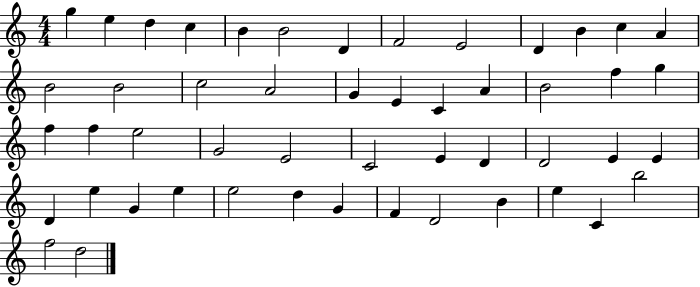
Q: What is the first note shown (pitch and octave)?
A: G5